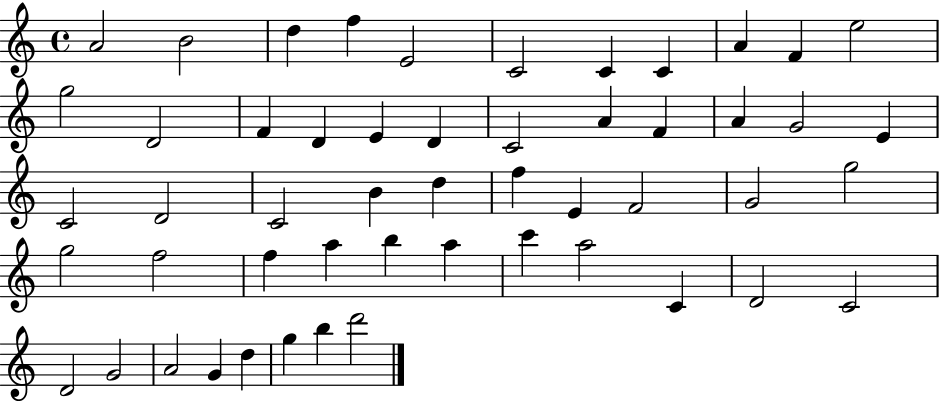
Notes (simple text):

A4/h B4/h D5/q F5/q E4/h C4/h C4/q C4/q A4/q F4/q E5/h G5/h D4/h F4/q D4/q E4/q D4/q C4/h A4/q F4/q A4/q G4/h E4/q C4/h D4/h C4/h B4/q D5/q F5/q E4/q F4/h G4/h G5/h G5/h F5/h F5/q A5/q B5/q A5/q C6/q A5/h C4/q D4/h C4/h D4/h G4/h A4/h G4/q D5/q G5/q B5/q D6/h